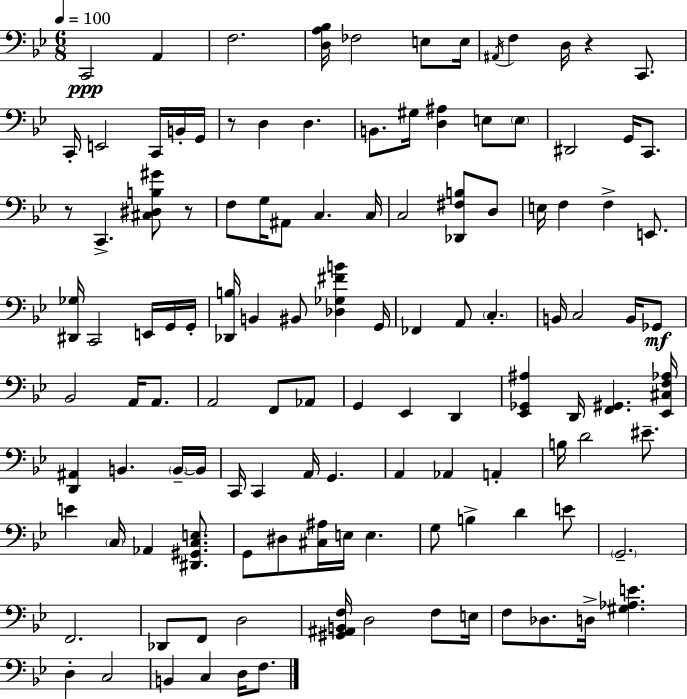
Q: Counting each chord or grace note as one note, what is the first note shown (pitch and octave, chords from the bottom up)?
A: C2